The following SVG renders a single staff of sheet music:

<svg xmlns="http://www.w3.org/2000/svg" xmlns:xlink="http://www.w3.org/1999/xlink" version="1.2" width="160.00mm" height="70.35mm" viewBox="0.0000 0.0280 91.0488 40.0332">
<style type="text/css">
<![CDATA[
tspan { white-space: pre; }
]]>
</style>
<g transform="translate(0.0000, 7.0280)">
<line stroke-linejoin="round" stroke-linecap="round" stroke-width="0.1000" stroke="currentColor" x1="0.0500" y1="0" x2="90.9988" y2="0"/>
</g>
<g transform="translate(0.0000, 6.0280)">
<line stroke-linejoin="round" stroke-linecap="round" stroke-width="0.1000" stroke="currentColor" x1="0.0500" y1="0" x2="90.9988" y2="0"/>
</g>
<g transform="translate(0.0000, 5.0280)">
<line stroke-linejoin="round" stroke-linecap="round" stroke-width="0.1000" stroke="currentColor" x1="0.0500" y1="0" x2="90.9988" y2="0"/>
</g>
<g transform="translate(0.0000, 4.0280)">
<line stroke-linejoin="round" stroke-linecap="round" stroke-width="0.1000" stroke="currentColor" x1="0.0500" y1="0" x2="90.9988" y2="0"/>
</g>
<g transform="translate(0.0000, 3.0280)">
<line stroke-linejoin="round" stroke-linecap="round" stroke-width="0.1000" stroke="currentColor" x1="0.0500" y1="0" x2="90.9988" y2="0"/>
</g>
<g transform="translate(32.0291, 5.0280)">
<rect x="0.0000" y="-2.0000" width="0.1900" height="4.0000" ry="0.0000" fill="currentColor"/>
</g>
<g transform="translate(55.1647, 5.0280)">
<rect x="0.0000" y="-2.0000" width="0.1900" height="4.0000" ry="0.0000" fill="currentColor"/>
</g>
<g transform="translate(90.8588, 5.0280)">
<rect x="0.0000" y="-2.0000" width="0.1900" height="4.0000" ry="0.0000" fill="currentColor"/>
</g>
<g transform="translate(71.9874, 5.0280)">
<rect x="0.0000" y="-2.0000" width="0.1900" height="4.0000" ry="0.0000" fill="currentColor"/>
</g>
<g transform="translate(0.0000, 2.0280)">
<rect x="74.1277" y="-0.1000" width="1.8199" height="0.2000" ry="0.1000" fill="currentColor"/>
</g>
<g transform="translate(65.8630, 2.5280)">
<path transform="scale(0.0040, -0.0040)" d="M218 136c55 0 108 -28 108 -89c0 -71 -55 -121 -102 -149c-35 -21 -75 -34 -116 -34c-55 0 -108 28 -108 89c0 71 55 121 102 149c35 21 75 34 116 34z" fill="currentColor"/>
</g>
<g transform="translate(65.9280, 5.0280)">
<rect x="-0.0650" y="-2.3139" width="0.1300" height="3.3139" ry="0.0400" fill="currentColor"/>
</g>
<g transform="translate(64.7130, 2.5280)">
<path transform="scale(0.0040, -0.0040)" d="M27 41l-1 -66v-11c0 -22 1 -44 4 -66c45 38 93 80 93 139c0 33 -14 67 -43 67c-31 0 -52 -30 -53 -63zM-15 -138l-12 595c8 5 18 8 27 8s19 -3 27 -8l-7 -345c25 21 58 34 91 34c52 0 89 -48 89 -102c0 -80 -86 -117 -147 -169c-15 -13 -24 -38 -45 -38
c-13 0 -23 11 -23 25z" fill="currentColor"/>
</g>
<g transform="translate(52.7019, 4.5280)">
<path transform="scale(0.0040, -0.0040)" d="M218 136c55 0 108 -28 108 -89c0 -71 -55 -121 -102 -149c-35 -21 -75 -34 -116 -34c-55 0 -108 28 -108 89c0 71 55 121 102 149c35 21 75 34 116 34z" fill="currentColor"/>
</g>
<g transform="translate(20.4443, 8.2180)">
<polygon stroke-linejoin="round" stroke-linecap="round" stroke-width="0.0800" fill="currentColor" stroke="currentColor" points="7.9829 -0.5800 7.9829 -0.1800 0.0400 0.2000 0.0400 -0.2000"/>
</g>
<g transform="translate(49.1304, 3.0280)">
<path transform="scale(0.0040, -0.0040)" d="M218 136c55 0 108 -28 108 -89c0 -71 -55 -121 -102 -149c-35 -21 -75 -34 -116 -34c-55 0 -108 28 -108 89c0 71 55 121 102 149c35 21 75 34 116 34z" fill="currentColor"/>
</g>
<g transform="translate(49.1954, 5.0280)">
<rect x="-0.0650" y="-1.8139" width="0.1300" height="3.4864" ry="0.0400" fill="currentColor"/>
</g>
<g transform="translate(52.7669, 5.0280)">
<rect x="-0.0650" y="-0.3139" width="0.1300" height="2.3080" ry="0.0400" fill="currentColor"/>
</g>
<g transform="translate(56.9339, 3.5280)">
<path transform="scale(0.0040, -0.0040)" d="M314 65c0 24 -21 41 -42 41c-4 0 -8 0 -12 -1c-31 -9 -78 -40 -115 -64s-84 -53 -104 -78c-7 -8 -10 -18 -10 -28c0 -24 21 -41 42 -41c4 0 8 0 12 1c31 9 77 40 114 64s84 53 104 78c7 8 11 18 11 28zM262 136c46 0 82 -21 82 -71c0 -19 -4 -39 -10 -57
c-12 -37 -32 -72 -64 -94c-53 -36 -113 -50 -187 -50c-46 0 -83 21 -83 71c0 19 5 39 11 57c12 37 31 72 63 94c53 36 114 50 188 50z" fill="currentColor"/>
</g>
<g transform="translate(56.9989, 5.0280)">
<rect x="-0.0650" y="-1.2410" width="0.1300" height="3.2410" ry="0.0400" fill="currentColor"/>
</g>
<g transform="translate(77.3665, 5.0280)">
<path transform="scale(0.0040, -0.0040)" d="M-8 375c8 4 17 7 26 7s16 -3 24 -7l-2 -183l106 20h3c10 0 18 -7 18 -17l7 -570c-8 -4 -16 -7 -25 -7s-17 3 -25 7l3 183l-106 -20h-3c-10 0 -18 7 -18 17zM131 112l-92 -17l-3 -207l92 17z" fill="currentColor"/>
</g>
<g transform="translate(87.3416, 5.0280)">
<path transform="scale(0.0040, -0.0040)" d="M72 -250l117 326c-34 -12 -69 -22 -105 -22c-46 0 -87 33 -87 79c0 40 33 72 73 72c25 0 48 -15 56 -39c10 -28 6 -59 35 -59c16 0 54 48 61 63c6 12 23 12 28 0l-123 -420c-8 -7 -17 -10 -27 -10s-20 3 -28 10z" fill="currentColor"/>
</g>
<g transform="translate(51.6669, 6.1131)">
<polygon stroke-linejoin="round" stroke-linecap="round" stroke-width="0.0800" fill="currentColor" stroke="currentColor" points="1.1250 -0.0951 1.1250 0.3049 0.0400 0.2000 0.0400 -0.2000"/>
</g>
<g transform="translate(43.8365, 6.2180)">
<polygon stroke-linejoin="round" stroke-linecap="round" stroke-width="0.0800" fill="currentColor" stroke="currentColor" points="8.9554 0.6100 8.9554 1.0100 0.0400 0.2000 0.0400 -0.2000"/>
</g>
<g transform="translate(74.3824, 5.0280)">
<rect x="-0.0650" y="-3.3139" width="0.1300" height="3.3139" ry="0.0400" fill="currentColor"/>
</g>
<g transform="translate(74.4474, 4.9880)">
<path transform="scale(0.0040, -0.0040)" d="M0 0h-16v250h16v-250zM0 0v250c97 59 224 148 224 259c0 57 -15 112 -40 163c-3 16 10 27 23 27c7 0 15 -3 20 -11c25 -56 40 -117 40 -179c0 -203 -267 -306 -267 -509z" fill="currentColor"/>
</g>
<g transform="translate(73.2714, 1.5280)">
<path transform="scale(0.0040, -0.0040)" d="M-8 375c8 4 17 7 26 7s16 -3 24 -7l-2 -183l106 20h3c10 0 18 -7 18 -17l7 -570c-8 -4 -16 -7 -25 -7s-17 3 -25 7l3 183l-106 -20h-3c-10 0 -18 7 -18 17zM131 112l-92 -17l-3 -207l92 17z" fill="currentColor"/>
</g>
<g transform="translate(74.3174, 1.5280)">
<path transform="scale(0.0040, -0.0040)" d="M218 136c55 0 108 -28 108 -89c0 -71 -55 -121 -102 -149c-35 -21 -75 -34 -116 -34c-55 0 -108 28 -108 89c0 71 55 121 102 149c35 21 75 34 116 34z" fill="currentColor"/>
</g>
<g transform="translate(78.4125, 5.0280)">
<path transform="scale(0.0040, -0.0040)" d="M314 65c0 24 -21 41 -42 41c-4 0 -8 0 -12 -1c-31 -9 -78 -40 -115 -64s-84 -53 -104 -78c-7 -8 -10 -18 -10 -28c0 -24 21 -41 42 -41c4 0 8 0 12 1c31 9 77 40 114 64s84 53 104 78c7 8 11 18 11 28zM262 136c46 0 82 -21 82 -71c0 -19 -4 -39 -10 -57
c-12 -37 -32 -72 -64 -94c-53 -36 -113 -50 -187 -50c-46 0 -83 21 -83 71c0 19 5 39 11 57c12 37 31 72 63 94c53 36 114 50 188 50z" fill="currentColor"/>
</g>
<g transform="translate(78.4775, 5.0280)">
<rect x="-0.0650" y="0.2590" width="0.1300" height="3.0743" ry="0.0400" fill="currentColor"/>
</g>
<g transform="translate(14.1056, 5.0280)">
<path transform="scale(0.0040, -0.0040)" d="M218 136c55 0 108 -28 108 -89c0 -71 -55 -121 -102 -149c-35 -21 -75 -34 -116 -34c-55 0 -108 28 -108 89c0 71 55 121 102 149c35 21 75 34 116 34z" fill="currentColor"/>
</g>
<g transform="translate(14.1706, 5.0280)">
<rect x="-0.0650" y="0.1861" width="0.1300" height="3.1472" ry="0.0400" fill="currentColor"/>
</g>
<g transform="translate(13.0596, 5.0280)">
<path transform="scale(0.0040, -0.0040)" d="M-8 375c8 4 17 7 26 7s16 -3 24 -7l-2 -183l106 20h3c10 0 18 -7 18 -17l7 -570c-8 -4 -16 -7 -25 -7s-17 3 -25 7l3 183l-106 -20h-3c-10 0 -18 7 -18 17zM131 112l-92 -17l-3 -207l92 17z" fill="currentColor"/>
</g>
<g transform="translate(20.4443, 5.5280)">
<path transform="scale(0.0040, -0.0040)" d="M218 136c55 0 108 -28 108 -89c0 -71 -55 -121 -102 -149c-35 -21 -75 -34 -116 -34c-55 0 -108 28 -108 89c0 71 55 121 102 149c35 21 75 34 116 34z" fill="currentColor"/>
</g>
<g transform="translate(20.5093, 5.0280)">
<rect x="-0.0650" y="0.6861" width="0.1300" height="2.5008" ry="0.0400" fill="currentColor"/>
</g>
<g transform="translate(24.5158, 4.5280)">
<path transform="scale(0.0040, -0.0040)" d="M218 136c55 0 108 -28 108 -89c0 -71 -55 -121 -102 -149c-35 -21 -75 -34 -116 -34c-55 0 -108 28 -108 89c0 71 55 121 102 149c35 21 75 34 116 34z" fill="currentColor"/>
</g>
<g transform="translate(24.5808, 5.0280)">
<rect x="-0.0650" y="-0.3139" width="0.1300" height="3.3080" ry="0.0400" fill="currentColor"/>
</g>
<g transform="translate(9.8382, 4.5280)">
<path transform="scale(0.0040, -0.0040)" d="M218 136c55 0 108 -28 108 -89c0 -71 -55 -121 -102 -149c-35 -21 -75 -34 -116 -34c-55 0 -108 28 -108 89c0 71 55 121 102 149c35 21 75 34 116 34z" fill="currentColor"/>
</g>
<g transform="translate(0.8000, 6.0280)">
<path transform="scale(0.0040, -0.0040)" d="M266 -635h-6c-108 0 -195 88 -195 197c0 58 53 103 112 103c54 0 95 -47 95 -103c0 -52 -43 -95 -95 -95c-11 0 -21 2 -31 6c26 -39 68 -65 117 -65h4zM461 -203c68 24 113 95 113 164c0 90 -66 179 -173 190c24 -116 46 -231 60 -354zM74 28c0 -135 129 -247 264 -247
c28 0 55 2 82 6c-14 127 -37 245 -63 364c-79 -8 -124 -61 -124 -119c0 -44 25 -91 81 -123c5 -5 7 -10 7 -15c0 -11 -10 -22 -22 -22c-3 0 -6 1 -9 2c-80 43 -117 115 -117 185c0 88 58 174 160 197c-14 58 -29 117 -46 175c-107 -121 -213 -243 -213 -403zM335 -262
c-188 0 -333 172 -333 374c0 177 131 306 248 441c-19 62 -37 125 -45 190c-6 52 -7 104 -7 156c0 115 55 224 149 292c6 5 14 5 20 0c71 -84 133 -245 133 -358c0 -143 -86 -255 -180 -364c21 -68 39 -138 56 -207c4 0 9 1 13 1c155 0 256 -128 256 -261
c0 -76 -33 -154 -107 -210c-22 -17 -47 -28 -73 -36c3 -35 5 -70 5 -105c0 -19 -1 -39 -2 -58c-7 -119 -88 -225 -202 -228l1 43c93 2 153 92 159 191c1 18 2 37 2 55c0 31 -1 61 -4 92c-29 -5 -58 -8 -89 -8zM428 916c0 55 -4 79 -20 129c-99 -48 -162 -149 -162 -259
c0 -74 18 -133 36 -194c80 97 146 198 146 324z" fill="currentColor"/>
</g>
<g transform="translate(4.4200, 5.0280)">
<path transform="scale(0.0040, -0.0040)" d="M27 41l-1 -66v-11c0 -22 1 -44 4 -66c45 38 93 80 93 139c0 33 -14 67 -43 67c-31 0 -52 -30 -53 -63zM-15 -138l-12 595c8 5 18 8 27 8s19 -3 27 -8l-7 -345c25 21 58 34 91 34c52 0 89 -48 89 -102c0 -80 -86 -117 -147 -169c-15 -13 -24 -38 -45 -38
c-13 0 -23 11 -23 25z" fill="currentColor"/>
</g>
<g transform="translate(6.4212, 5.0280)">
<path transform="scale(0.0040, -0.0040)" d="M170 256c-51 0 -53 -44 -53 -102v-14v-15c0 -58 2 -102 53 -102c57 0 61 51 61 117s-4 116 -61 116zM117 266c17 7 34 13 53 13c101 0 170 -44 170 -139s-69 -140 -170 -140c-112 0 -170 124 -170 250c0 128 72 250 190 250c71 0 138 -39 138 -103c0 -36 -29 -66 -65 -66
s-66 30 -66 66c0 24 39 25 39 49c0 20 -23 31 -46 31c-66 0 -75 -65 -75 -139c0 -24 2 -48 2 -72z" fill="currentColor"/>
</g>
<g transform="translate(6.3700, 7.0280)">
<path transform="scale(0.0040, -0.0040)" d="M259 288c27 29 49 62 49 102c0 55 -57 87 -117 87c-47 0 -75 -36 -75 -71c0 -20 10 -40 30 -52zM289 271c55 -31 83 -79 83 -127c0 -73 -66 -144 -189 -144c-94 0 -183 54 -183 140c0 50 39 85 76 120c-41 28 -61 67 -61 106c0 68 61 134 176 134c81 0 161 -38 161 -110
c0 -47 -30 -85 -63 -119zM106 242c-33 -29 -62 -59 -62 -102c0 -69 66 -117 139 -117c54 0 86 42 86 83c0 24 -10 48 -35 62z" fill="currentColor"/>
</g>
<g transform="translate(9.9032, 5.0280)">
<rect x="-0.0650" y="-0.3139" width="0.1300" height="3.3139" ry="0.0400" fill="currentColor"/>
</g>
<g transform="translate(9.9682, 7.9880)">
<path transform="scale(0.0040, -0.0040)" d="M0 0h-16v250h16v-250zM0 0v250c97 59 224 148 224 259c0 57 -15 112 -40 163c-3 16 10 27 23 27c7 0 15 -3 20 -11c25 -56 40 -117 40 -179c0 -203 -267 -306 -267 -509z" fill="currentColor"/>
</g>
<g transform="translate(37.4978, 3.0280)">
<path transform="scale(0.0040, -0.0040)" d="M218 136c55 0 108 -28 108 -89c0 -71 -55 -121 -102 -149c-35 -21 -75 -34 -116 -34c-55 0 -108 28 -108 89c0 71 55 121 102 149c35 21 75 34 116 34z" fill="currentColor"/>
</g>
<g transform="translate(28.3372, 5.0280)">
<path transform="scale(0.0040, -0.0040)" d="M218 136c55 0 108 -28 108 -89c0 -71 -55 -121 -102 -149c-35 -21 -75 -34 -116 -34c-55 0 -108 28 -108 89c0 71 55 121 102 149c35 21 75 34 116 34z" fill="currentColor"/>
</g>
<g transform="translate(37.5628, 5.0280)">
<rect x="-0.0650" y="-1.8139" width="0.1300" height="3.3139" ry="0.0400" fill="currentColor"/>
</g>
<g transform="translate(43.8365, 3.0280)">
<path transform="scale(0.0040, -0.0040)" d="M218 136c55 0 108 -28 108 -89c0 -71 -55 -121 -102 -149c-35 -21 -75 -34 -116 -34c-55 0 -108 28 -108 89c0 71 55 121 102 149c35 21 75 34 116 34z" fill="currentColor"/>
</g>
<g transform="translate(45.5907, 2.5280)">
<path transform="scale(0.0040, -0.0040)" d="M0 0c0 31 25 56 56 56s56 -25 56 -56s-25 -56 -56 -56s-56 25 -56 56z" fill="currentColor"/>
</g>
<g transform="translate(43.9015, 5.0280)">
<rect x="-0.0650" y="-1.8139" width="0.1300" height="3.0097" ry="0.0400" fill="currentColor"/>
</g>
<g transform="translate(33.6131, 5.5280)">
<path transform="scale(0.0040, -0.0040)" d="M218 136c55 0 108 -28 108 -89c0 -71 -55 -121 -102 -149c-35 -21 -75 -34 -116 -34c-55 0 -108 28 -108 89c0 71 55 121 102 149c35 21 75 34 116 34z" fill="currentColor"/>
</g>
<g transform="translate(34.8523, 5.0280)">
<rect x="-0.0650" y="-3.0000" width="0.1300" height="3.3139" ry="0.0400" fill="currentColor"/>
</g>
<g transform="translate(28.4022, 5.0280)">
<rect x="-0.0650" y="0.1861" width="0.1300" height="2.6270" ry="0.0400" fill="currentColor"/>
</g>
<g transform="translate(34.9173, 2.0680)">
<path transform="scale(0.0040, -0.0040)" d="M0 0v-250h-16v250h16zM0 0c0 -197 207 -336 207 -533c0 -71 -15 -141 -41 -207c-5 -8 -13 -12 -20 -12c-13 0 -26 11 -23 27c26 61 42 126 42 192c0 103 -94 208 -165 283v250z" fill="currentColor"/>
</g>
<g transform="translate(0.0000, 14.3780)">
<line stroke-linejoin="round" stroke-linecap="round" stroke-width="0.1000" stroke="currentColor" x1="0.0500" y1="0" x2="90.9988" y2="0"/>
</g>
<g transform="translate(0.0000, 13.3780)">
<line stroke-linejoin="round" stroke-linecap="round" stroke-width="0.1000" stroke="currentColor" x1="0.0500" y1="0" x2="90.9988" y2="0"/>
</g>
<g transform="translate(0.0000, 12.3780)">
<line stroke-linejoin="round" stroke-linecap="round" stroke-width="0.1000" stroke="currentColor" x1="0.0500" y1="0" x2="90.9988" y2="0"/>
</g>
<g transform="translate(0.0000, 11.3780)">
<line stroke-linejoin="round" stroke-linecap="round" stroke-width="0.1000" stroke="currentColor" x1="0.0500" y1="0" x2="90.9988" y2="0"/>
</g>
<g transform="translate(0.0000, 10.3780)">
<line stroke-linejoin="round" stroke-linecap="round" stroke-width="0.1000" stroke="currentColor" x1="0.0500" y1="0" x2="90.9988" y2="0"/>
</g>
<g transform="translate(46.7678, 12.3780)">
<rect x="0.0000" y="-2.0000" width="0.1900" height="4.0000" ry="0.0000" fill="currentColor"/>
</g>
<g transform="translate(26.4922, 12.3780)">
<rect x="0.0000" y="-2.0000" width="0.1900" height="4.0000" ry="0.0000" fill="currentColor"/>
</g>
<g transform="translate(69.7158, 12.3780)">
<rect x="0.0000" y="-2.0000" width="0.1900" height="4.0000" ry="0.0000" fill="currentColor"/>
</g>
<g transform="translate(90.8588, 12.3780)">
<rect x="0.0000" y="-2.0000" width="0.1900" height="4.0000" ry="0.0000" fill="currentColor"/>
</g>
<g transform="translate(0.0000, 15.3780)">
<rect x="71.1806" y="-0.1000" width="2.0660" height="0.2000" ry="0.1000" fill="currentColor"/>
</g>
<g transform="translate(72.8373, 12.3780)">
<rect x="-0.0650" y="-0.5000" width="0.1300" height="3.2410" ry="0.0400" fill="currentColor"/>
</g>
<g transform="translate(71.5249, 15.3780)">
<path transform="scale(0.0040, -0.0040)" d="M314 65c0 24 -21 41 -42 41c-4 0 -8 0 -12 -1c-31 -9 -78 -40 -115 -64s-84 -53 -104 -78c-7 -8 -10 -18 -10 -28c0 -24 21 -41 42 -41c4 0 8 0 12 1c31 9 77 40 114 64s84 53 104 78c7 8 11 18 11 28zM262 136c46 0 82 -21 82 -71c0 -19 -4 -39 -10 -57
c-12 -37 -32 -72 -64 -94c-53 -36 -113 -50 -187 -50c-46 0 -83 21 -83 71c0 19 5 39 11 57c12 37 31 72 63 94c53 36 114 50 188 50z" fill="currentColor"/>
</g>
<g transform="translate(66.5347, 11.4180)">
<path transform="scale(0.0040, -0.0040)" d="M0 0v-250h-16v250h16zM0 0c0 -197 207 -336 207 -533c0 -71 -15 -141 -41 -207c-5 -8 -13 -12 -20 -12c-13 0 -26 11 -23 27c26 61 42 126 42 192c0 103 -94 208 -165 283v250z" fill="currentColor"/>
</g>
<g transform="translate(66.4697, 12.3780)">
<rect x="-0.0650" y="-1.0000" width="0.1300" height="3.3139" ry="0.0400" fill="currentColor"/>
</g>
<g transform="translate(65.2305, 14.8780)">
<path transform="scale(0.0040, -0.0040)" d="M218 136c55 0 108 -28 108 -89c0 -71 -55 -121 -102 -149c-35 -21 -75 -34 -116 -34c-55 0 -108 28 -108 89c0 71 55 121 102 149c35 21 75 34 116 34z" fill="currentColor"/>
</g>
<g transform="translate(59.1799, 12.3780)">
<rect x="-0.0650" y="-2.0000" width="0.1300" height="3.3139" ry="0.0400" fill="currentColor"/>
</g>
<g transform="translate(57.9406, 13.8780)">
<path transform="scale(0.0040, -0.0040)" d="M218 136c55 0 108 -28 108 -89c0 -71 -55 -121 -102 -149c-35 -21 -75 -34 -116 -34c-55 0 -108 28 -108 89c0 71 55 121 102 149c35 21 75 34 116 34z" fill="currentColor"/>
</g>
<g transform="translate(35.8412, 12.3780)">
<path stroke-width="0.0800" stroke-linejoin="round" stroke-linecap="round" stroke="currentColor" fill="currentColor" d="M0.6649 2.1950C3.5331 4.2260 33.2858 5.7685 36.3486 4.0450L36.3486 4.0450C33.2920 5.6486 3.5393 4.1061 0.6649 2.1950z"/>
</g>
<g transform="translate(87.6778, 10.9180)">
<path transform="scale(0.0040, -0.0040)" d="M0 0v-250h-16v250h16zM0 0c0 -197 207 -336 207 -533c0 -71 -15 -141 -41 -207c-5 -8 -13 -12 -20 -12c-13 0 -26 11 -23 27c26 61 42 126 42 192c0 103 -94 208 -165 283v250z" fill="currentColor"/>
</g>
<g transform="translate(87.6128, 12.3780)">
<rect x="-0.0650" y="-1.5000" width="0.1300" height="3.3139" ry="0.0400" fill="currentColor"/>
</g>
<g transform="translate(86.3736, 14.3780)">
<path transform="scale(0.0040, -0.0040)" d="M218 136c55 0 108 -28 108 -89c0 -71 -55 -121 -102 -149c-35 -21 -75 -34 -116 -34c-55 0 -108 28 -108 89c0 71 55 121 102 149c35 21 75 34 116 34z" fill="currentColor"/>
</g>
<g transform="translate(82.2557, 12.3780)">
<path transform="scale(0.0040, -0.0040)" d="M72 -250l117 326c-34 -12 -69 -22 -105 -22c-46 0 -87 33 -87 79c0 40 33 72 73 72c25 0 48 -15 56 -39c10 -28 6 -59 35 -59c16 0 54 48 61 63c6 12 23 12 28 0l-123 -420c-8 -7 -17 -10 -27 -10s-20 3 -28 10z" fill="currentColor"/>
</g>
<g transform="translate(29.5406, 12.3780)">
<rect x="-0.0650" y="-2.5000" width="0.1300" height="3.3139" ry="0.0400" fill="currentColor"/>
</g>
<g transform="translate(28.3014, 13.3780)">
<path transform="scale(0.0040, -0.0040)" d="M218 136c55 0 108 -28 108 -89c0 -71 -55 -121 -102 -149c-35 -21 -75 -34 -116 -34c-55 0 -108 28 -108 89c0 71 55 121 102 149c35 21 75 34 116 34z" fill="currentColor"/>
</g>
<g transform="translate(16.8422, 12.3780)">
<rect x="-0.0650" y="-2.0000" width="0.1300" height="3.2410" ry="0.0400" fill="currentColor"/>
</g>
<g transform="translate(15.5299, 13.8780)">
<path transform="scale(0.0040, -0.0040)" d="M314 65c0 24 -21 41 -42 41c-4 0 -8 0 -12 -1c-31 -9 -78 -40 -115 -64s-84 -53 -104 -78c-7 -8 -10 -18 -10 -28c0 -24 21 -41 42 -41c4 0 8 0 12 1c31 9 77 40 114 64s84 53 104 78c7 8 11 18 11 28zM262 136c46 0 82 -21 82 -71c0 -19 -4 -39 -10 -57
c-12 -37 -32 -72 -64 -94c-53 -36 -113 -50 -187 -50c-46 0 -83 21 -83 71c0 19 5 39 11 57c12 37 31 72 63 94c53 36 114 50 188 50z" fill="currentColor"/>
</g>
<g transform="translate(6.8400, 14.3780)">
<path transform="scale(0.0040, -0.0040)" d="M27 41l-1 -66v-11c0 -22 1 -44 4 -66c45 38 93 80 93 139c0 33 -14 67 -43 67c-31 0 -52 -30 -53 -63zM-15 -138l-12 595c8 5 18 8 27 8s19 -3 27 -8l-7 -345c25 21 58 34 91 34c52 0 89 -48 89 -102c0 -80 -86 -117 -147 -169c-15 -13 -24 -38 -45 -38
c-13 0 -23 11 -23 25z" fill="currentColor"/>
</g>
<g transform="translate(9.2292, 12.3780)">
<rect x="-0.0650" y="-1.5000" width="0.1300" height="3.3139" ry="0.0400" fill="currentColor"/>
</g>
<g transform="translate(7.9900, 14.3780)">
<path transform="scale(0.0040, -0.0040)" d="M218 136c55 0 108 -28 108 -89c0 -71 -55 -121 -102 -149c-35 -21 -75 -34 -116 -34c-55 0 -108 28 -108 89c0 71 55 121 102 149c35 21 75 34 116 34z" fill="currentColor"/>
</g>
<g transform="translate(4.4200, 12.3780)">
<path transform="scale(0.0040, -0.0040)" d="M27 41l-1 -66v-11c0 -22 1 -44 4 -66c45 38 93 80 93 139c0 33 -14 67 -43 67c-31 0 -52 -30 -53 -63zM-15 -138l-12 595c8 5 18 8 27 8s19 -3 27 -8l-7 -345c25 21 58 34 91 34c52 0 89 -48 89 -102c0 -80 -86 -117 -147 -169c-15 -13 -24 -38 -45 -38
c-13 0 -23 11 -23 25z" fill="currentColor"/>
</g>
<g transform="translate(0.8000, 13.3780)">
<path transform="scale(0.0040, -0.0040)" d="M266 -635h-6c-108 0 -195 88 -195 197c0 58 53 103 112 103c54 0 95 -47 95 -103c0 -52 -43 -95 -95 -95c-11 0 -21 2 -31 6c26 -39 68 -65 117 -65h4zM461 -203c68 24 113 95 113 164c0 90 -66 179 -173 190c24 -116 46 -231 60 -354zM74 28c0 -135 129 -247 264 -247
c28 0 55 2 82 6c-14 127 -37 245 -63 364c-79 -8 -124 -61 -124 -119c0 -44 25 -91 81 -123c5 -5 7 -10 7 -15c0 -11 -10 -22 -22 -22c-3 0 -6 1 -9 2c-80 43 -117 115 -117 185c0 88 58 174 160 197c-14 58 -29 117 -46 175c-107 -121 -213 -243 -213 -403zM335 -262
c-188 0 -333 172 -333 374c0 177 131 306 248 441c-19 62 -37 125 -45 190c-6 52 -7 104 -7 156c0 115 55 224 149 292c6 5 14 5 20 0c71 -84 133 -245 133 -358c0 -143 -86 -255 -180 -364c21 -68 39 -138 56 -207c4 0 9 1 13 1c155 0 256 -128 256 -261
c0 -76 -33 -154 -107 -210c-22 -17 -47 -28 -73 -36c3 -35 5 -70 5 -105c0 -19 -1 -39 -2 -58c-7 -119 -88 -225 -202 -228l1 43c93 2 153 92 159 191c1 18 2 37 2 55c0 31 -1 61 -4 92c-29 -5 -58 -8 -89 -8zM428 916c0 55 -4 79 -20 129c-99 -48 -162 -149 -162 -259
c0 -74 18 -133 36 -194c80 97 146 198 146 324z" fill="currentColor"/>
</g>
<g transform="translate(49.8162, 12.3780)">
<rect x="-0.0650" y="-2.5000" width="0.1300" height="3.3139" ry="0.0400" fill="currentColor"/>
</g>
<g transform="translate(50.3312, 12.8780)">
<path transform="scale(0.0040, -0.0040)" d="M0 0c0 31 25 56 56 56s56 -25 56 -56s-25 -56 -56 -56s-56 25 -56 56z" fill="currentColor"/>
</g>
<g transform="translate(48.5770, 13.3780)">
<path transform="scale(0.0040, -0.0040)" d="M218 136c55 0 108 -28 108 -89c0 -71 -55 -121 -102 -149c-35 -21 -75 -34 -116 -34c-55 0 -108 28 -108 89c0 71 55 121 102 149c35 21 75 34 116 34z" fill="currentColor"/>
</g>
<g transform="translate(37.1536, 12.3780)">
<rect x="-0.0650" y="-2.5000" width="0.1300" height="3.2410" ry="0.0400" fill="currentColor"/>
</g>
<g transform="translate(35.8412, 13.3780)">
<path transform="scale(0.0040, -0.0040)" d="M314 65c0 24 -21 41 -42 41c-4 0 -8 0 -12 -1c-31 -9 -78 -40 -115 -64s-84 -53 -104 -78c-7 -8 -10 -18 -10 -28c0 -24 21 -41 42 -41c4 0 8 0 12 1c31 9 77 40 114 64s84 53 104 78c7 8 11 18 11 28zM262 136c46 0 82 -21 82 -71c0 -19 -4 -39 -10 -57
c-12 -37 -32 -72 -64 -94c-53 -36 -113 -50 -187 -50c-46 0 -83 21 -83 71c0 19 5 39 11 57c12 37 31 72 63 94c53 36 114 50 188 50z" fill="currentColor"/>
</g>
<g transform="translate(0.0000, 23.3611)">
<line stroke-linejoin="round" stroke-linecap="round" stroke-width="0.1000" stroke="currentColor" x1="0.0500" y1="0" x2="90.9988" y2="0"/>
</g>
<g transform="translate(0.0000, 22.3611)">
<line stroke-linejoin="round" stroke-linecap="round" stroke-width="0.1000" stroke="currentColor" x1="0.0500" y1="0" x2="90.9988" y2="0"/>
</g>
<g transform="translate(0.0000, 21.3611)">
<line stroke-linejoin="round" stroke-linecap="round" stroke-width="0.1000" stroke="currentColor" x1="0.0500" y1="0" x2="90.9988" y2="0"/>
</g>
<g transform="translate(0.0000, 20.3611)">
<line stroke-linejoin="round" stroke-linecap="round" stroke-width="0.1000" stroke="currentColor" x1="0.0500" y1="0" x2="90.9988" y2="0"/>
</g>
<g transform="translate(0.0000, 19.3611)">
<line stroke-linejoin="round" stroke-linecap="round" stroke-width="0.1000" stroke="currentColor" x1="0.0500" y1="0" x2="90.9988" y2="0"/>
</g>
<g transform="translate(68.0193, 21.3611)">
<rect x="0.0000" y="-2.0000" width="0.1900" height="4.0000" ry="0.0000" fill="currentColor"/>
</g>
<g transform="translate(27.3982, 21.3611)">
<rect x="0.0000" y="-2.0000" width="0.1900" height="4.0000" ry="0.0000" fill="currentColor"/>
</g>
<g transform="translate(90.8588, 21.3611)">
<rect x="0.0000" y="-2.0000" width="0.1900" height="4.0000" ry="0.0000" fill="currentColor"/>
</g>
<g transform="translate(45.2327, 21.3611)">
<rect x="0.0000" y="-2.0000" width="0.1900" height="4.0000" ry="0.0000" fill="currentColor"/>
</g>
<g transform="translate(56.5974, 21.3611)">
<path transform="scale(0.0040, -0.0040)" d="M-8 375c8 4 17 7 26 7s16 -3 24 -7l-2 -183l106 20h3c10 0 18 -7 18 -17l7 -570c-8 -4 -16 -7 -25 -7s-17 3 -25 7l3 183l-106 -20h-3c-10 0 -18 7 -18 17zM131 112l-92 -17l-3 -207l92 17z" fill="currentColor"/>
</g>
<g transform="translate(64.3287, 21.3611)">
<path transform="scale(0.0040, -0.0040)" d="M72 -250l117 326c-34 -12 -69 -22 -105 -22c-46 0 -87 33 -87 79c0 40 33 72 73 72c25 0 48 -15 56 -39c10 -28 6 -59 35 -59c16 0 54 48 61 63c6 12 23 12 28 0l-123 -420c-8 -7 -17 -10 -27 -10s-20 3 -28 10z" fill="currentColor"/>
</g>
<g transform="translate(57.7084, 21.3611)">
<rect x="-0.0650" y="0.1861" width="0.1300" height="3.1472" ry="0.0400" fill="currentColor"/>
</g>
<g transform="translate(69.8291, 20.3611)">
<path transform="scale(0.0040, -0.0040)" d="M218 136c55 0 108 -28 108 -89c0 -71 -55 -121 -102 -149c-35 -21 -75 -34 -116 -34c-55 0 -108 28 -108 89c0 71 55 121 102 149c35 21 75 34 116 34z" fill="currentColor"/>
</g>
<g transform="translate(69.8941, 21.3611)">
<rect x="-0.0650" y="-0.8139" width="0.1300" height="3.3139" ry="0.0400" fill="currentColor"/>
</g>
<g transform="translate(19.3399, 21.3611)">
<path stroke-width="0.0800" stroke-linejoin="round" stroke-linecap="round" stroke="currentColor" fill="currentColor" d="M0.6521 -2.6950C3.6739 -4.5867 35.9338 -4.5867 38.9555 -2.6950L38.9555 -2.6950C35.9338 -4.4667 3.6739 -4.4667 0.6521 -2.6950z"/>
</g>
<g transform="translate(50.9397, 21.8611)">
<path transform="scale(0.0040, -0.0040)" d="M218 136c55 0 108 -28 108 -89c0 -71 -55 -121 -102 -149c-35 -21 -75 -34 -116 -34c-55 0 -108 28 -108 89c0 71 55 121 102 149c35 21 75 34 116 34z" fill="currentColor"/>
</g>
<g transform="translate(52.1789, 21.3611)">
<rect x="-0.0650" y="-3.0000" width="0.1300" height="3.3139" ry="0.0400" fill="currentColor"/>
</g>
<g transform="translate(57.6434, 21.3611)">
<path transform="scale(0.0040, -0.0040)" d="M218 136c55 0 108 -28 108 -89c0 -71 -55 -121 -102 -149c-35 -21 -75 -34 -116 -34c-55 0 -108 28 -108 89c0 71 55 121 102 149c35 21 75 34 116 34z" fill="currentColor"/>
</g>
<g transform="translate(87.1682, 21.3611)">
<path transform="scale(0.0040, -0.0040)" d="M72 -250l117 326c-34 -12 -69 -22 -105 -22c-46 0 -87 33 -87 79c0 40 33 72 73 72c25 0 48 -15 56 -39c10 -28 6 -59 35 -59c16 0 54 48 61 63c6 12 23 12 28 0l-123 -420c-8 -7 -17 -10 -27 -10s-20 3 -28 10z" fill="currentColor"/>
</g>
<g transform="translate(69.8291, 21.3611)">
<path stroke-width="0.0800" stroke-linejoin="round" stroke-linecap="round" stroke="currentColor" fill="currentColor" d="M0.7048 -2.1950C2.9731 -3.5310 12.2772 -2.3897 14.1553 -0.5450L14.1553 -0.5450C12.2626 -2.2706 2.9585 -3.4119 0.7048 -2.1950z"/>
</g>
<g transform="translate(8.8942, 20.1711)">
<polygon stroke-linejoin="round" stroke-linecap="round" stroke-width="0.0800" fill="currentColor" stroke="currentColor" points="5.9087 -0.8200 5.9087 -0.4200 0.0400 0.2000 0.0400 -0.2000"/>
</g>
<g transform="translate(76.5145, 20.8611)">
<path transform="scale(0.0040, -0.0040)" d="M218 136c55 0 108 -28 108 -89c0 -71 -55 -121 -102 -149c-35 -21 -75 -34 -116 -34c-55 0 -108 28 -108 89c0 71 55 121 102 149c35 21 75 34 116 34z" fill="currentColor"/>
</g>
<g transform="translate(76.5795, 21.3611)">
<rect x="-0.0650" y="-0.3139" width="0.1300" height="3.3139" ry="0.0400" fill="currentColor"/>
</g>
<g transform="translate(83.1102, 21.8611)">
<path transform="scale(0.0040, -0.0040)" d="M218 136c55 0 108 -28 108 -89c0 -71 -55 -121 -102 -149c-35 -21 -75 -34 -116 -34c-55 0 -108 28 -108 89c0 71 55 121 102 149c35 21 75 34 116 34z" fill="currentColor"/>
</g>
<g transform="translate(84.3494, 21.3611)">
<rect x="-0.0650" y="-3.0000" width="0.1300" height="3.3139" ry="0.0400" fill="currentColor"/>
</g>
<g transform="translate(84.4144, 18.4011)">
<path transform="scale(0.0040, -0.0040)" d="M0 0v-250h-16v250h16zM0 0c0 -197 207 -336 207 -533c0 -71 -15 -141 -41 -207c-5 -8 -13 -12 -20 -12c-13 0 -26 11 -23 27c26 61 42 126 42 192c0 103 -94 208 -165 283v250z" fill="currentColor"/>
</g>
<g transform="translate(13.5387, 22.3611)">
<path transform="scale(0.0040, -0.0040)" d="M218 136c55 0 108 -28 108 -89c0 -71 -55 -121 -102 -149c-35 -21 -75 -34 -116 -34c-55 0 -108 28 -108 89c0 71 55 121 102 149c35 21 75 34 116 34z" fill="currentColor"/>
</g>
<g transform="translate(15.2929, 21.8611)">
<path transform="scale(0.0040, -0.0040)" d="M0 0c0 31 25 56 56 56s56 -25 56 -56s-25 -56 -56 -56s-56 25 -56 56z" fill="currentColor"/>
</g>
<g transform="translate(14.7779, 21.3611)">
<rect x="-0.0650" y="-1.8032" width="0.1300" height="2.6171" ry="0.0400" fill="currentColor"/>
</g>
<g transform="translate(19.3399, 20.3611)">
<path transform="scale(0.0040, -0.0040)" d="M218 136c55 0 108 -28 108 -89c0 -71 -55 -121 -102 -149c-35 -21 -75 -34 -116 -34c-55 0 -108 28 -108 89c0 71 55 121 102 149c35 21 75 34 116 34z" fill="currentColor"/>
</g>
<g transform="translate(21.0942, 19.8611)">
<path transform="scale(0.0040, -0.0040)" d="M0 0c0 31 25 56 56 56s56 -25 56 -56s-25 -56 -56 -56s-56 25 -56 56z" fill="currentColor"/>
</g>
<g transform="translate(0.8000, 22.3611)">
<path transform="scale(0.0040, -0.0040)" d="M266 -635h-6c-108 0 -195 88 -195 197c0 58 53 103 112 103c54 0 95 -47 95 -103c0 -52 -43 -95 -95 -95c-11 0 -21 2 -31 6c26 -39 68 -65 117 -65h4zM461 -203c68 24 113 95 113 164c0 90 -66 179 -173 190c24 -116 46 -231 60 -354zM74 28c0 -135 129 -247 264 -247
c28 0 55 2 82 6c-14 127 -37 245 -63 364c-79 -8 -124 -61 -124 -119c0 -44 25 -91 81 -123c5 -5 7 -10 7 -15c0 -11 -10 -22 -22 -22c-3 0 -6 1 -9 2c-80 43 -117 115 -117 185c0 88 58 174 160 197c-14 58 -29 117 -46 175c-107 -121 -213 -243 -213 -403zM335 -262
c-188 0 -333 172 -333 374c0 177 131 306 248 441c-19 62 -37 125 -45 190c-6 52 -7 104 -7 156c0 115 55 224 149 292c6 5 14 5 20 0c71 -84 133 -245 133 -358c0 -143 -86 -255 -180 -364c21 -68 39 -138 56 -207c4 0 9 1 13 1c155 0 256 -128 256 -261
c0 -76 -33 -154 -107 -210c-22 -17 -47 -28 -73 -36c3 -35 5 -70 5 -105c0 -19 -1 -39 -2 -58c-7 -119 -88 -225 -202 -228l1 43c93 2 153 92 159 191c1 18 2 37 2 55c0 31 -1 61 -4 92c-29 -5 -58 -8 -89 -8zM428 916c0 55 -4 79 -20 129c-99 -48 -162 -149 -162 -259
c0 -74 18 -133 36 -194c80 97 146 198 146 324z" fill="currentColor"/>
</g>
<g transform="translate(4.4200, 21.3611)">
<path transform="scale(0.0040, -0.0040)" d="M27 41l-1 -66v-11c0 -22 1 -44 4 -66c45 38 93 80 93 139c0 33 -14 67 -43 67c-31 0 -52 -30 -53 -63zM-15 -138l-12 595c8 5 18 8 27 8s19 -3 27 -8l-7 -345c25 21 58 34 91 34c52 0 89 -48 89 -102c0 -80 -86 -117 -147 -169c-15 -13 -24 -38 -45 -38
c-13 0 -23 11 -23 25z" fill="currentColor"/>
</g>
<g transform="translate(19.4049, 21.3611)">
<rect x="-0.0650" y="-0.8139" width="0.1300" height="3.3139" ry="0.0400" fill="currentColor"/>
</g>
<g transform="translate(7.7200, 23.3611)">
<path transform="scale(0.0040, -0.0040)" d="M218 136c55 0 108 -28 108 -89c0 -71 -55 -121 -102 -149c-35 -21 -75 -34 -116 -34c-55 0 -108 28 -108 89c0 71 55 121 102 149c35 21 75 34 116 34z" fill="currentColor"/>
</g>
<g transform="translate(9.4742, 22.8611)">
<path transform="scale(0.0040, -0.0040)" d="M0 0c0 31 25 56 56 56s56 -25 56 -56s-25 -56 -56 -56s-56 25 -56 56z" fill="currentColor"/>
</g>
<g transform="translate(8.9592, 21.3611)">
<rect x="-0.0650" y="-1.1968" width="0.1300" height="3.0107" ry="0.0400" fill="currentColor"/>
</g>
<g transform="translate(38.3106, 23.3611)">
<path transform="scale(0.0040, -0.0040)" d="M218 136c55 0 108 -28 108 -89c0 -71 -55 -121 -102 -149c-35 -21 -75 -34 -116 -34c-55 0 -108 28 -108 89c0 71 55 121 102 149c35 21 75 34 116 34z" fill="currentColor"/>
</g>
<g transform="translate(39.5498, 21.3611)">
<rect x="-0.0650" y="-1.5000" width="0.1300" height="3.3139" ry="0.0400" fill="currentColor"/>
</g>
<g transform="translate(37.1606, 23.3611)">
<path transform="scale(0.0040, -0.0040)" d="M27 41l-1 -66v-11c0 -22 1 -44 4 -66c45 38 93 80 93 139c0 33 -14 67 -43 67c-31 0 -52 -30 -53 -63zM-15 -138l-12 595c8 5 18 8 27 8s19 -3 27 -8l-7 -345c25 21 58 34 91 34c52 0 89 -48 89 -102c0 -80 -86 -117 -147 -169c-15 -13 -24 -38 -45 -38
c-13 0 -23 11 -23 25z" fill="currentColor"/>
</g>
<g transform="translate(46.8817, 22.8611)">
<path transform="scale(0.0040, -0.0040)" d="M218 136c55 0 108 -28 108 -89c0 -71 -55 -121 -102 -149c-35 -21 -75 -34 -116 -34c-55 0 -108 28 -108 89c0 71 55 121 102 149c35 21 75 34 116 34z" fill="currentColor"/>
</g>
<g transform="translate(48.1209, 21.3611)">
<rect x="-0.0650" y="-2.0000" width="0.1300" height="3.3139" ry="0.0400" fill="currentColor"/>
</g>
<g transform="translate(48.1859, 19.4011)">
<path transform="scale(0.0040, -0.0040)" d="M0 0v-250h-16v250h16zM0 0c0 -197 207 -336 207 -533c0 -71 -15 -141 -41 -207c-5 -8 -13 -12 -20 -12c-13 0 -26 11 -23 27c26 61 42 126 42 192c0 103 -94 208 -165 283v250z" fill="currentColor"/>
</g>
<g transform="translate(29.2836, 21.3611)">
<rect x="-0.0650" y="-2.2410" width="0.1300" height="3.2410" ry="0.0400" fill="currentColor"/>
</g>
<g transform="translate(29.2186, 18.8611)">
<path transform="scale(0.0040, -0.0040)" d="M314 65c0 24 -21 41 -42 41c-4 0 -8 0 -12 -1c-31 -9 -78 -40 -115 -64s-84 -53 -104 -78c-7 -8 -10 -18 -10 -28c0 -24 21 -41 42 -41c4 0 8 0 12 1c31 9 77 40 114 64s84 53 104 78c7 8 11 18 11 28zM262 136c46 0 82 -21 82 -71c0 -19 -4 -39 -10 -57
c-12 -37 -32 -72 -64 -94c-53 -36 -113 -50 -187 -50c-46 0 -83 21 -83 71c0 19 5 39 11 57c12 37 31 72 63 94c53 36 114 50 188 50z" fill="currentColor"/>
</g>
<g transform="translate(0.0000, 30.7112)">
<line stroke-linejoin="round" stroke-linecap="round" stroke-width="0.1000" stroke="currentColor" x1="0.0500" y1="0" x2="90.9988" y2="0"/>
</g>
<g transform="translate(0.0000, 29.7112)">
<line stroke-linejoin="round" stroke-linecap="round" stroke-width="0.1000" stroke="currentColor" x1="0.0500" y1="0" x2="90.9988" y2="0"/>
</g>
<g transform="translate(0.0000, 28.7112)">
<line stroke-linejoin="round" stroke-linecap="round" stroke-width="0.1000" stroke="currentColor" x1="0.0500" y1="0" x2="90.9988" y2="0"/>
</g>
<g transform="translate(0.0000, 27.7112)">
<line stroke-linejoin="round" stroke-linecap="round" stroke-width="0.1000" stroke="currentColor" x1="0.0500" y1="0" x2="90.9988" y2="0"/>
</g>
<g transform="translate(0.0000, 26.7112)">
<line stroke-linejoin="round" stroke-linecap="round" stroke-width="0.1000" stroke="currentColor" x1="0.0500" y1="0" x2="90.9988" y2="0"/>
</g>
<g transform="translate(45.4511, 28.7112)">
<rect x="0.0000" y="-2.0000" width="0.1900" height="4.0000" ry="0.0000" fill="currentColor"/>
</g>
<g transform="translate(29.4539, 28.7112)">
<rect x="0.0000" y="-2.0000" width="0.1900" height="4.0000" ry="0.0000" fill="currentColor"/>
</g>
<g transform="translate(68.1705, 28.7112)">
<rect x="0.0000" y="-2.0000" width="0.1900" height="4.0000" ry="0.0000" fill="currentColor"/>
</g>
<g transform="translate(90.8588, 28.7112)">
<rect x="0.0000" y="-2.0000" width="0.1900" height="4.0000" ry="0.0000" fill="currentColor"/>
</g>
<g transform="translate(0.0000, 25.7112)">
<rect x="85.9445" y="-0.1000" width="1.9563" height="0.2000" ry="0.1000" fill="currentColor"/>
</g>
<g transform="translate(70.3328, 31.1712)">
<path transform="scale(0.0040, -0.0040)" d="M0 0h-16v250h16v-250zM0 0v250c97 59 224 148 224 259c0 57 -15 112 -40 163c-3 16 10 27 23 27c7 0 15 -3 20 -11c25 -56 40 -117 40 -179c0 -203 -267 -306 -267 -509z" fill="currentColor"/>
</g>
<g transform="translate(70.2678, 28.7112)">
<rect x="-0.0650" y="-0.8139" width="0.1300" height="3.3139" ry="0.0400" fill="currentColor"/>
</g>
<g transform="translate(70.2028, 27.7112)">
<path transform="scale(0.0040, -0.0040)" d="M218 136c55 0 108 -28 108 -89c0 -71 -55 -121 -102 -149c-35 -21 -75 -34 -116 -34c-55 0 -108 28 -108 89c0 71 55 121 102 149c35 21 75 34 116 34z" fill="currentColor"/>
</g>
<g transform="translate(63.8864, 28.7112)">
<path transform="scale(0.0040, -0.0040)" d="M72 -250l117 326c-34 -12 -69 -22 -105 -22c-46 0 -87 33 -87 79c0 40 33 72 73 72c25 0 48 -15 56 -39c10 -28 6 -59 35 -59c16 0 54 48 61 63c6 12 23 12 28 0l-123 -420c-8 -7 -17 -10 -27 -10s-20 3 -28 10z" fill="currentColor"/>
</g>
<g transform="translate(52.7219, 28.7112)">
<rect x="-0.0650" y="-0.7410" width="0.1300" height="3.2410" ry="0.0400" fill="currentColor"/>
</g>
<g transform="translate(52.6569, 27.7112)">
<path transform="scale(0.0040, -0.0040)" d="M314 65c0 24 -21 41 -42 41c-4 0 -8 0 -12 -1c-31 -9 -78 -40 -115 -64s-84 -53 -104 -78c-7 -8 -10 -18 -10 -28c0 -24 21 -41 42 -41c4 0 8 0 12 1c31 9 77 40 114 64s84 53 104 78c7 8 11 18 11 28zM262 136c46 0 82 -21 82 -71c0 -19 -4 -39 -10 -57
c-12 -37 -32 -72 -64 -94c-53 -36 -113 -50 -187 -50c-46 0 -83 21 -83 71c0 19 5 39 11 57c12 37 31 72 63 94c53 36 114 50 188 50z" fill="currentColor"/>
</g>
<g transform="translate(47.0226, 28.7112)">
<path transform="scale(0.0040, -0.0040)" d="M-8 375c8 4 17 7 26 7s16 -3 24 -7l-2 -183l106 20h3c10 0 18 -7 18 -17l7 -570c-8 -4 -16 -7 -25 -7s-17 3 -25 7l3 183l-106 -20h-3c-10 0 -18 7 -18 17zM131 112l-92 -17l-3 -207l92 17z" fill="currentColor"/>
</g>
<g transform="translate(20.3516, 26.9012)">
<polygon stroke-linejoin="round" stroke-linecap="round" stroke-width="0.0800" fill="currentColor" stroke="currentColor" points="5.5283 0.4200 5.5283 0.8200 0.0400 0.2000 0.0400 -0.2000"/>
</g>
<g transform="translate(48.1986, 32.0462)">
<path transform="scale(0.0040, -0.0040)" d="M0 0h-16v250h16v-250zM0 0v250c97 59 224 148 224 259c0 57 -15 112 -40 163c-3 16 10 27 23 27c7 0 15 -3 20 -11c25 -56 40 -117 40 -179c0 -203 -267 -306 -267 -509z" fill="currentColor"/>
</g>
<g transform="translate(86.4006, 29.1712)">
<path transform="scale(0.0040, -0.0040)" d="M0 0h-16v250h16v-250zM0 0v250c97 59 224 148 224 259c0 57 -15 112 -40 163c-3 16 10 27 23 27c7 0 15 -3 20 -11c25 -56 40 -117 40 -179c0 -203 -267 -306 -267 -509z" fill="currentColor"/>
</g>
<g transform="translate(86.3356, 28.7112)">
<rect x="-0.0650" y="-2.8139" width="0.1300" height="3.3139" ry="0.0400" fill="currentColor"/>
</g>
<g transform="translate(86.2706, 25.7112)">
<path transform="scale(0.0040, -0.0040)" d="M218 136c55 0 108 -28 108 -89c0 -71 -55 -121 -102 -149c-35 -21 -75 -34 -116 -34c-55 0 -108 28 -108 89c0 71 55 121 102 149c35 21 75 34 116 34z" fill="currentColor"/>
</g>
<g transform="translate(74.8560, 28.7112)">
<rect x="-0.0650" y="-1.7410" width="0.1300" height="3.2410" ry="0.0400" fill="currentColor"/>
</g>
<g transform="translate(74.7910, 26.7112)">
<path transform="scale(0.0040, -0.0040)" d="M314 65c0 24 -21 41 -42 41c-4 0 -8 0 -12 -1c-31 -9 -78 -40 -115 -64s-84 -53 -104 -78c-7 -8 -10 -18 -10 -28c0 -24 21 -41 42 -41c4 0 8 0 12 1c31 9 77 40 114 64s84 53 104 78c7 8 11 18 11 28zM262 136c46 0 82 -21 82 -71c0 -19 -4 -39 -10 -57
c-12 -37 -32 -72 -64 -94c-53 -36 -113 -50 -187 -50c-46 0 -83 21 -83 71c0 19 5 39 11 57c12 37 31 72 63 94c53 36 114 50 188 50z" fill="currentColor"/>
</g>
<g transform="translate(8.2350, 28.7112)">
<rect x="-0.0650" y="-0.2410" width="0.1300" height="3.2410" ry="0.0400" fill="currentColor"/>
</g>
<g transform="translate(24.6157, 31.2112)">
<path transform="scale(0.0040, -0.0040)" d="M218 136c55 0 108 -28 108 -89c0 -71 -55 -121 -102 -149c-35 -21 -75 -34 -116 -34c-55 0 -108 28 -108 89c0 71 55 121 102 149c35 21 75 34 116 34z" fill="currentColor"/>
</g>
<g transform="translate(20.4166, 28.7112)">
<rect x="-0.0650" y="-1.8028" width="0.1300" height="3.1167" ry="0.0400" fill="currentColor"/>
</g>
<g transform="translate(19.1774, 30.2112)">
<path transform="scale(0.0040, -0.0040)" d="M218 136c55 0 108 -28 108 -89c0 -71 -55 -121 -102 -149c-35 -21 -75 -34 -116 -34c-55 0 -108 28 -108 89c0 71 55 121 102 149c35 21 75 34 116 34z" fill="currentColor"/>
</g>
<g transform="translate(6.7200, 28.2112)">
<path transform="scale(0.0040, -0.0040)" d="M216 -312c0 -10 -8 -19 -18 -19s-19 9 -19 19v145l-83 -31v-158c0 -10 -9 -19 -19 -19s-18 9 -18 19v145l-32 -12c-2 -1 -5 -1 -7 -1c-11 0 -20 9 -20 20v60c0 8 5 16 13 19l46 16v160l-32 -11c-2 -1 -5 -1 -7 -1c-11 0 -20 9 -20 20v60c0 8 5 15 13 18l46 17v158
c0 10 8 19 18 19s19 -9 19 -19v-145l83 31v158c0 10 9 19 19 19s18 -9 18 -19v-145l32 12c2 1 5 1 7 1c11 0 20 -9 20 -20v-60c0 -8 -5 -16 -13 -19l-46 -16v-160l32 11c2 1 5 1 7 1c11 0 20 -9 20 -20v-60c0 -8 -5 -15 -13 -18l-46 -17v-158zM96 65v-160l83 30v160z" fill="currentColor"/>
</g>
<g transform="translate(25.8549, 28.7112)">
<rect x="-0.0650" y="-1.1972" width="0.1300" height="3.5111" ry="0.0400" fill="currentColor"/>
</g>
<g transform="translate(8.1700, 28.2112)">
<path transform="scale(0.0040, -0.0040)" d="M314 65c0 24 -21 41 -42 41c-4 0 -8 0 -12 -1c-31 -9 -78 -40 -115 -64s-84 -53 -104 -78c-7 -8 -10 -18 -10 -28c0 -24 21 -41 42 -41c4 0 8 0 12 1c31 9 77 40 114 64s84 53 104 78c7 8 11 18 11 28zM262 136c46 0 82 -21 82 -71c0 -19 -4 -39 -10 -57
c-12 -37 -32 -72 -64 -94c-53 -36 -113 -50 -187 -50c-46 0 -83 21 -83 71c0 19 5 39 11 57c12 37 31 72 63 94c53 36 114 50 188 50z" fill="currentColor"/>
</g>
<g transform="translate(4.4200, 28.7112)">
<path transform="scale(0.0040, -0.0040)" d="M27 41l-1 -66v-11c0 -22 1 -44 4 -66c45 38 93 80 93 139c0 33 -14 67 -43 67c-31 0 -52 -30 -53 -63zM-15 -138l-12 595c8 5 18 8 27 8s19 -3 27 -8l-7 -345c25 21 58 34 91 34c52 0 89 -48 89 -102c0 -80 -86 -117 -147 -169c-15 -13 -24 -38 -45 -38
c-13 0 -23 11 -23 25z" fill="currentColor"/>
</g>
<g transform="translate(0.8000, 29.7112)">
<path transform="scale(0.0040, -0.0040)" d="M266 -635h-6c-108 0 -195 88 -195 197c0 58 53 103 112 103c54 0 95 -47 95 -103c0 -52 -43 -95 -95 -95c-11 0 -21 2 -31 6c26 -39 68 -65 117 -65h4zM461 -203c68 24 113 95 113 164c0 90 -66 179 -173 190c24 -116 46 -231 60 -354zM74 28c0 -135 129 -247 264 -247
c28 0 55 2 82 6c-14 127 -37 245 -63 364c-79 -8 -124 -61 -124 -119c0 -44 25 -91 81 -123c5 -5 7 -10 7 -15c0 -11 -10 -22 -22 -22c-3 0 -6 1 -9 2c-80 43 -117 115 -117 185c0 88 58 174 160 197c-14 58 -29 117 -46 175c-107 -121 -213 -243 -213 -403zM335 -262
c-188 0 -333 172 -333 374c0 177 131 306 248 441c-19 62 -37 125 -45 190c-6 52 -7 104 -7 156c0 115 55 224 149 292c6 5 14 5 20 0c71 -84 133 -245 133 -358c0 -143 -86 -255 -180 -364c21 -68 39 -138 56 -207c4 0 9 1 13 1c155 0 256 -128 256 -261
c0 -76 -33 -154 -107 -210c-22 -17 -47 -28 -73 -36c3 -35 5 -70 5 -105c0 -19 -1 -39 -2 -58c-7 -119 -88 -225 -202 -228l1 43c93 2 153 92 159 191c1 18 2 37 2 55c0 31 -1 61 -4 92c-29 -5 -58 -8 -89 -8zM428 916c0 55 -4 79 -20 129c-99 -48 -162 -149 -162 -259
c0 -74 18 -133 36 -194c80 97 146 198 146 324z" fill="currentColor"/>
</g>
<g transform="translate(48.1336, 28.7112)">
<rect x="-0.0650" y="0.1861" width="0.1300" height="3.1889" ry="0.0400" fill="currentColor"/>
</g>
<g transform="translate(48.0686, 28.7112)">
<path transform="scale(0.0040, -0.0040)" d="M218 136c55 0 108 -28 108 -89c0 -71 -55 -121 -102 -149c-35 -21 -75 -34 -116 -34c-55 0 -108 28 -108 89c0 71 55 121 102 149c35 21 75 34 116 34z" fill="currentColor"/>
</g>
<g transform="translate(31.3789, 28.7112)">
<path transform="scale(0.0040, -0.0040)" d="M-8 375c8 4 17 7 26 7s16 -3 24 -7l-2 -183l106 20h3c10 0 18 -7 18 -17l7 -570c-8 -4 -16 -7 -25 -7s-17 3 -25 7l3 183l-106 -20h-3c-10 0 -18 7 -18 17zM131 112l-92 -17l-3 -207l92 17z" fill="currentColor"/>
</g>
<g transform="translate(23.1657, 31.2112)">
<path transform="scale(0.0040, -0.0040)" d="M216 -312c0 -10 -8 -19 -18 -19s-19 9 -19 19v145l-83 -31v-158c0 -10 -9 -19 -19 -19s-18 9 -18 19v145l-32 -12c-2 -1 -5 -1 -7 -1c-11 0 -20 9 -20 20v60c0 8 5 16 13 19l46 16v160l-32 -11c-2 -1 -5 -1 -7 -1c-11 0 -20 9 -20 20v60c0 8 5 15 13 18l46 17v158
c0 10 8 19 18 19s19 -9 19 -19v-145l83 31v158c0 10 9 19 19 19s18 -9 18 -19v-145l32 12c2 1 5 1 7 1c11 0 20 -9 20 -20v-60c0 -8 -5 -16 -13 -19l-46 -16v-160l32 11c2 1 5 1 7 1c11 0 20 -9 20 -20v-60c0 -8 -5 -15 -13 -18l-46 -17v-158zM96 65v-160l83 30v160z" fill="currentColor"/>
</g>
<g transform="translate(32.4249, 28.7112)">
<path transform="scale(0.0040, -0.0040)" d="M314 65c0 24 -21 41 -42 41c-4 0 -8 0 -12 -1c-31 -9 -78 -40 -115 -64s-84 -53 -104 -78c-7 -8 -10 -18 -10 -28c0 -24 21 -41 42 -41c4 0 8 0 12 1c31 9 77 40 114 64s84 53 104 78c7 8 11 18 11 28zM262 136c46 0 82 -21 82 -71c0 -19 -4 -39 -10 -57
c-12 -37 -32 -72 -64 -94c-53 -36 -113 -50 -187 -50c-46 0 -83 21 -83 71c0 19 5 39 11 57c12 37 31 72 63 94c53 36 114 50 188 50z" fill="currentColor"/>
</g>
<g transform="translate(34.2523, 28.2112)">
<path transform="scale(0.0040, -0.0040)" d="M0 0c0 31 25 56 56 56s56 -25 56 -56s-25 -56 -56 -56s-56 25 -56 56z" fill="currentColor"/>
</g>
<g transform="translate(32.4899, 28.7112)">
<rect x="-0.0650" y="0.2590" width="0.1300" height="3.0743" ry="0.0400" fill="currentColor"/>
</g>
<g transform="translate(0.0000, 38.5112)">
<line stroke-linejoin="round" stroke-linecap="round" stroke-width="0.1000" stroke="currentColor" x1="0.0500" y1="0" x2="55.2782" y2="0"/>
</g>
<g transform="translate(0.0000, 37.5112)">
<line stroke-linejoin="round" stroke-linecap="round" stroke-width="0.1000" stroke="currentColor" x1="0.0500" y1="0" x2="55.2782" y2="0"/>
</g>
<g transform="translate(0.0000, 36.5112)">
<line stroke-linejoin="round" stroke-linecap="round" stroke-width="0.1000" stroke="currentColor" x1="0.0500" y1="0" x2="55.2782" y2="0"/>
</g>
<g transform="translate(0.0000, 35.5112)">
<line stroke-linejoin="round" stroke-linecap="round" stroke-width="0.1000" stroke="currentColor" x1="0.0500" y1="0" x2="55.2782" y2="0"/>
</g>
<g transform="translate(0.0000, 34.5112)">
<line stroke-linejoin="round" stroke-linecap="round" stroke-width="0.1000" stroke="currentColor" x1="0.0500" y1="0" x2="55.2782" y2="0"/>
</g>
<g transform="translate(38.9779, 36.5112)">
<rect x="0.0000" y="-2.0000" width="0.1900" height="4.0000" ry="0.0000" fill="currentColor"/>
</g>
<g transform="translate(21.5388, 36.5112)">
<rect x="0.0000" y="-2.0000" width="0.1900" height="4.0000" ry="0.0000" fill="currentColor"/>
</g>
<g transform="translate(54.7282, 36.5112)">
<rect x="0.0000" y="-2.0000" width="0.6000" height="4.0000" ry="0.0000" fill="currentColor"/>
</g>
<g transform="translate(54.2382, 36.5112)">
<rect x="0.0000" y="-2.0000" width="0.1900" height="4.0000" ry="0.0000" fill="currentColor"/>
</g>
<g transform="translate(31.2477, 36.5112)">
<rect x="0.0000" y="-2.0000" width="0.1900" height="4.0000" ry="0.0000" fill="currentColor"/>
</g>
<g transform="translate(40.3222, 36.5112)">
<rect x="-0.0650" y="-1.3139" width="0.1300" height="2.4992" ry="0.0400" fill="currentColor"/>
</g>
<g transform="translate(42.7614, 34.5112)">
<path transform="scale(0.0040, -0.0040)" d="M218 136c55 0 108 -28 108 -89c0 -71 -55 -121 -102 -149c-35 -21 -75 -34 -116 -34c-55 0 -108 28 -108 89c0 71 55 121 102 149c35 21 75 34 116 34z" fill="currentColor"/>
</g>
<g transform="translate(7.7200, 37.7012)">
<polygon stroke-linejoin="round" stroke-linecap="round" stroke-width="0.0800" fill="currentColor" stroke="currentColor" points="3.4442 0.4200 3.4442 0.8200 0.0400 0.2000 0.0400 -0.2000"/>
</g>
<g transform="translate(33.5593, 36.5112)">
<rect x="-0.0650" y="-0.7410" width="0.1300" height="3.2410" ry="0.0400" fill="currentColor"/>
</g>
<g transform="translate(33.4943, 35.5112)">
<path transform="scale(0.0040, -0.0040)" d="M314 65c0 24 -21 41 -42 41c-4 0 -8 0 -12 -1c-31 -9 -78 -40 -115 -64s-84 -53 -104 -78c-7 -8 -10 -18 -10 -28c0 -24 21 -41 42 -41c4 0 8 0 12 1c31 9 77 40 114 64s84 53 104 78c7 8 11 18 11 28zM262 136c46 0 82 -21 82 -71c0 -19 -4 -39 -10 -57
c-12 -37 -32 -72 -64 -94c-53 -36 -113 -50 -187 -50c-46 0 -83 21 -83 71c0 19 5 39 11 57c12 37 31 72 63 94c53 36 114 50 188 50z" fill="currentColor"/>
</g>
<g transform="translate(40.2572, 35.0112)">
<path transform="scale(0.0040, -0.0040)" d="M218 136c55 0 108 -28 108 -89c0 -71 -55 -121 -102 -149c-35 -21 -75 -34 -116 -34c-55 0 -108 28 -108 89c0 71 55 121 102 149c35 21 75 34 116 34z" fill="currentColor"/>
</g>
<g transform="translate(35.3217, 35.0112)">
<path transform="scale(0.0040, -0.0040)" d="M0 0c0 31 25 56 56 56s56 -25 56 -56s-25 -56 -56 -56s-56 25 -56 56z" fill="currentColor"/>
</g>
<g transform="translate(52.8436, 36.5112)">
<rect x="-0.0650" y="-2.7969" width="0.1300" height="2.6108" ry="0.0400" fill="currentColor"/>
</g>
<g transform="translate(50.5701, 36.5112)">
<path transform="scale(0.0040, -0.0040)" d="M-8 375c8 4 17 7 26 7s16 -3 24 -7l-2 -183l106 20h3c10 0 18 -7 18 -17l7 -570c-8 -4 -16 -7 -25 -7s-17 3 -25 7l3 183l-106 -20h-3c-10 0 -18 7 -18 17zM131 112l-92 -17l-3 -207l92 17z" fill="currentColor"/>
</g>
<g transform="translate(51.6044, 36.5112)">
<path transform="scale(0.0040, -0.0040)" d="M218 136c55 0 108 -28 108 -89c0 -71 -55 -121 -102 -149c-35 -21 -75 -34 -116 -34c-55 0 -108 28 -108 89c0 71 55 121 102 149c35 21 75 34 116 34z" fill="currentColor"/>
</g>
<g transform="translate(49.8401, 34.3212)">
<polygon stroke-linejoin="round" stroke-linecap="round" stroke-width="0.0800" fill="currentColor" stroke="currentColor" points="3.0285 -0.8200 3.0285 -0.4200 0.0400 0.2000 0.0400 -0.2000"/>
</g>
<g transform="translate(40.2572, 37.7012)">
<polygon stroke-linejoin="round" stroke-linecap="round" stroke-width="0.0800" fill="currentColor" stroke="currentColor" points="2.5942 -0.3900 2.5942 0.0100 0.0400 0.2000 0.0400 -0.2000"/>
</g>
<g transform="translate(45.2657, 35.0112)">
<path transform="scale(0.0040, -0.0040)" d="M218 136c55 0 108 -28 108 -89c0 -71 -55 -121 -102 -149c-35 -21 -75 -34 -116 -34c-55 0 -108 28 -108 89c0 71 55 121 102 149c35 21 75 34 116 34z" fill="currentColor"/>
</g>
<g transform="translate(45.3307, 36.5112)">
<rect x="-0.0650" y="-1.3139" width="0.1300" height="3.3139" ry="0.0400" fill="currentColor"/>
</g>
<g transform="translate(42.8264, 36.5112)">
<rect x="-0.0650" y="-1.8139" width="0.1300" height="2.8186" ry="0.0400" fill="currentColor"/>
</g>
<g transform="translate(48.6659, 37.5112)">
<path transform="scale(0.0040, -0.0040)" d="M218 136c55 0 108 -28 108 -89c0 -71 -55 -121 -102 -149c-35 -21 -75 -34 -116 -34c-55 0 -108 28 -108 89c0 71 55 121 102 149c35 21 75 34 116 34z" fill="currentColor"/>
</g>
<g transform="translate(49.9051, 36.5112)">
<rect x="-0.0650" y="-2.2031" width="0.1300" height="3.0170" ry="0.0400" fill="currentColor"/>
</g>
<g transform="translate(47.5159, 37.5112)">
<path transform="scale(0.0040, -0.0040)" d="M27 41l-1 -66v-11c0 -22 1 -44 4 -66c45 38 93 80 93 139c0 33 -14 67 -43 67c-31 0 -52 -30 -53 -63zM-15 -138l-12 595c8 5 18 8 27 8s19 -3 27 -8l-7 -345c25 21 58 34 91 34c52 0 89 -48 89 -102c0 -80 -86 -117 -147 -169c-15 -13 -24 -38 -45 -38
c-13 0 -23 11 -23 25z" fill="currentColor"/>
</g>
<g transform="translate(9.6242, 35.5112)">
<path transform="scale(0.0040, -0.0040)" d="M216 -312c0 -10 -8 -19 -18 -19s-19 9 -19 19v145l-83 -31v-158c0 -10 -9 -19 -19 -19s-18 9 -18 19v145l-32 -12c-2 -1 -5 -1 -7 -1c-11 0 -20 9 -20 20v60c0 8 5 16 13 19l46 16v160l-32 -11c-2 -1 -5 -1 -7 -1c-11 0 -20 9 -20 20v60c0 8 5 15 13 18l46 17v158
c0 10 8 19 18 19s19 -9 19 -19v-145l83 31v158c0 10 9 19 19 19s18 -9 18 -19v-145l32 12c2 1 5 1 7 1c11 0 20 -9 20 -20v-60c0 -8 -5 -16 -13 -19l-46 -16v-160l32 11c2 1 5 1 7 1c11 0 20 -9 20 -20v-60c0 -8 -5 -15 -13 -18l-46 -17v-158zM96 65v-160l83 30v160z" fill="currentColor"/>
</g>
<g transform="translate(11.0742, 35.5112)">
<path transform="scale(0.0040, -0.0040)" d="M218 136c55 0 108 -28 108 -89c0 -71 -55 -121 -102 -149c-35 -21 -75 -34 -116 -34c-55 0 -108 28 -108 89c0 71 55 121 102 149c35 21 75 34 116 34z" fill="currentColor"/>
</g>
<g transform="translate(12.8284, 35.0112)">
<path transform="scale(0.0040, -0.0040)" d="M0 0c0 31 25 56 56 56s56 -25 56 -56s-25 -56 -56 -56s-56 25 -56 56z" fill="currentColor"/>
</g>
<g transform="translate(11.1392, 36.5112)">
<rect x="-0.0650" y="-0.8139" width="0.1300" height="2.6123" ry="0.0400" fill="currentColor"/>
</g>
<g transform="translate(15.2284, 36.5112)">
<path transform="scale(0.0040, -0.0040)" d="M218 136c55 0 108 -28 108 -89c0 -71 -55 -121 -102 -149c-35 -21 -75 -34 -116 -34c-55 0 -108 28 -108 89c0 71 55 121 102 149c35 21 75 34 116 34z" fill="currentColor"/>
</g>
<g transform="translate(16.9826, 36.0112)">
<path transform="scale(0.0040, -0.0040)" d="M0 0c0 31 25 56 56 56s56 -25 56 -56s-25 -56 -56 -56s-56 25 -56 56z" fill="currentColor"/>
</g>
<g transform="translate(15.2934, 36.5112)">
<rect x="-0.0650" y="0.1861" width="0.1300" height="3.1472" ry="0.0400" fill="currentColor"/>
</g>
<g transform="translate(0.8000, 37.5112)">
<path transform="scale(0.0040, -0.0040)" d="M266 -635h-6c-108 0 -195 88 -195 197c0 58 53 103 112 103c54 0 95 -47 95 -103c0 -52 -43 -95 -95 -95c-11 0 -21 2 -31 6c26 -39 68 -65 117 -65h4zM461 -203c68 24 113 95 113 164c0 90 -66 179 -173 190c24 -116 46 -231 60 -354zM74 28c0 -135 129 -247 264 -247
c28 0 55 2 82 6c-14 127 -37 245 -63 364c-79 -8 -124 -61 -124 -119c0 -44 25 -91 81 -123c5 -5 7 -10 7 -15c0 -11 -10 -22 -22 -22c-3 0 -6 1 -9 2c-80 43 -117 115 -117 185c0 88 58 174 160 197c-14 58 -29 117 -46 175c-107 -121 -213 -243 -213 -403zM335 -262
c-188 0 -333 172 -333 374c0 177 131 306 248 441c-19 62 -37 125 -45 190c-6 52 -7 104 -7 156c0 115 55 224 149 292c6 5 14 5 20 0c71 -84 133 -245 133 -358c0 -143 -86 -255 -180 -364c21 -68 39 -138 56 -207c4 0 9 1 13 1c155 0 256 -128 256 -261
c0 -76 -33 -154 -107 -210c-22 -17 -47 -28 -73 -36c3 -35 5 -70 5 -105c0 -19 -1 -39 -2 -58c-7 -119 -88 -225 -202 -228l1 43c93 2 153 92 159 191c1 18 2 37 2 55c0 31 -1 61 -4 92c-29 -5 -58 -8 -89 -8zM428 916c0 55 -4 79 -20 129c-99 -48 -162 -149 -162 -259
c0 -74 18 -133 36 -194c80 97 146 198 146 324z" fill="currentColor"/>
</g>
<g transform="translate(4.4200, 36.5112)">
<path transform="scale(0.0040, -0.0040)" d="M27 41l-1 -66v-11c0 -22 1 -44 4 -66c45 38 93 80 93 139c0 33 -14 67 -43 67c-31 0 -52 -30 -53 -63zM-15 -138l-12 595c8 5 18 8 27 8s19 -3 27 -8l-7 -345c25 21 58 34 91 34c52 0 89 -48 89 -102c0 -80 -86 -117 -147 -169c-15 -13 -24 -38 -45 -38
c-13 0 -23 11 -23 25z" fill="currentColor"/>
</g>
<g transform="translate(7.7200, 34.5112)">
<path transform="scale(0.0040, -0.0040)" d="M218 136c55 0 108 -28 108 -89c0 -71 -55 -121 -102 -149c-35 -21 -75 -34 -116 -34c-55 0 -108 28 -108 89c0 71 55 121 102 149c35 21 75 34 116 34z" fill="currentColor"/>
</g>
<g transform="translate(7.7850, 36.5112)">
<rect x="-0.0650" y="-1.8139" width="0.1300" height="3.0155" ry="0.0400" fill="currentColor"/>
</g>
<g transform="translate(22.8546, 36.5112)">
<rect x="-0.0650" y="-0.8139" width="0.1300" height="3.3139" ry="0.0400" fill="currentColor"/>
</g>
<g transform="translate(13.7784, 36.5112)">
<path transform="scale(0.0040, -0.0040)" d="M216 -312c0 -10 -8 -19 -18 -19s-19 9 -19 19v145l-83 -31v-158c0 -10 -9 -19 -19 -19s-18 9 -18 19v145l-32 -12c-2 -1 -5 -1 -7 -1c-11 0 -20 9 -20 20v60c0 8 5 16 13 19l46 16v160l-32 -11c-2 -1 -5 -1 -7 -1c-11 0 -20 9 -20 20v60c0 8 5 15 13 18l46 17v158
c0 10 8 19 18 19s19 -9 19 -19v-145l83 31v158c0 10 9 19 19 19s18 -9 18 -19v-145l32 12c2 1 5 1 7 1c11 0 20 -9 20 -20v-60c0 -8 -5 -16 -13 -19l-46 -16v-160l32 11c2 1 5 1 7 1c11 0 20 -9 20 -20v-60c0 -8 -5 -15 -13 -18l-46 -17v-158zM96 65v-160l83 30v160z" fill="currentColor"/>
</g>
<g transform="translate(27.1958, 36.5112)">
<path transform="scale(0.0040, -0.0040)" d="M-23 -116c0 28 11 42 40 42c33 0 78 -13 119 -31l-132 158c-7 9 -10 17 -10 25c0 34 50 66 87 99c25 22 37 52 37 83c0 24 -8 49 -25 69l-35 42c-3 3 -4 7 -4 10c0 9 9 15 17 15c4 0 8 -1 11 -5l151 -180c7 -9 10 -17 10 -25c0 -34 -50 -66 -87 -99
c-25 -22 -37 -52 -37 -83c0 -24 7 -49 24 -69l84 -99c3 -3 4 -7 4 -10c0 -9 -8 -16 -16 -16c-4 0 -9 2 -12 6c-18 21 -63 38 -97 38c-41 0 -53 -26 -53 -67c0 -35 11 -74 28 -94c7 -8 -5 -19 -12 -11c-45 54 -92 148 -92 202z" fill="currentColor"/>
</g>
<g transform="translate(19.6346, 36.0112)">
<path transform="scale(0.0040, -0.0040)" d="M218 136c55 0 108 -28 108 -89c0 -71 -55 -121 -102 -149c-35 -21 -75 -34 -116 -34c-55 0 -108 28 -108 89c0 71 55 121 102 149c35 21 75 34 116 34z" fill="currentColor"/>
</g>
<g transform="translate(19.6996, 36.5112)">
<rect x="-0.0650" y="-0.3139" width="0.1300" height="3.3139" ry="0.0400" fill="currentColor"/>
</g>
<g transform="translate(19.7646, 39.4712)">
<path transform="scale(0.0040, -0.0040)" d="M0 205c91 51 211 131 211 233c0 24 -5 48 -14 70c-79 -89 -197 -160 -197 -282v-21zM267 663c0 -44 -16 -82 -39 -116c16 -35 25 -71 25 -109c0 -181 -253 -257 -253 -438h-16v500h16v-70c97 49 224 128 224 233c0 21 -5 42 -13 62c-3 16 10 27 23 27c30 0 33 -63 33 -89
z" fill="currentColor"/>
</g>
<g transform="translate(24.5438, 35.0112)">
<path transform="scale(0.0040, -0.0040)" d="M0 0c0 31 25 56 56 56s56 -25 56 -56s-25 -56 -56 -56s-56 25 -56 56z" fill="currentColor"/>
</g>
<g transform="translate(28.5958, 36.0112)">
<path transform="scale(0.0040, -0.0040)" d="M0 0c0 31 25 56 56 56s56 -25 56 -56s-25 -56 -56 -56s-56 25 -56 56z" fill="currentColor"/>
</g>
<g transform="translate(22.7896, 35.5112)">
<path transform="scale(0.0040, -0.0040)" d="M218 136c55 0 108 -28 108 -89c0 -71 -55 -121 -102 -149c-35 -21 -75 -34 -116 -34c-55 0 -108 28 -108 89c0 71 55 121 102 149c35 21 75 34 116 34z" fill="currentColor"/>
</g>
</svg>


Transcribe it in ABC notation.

X:1
T:
M:6/8
L:1/8
K:F
c =B2 A c =B | A f2 f3/2 f c/2 | e4 _g2 | =b =B4 z |
_E2 F4 | G2 (G4 | G3 F2 D | C4) z E |
E3/2 G3/2 (d3 | g4 _E2 | F A2 =B2) z | (d2 c2 A) z |
^c4 F ^D | =B6 | =B d4 z | d f4 a |
f ^d3/2 ^B3 c/2 | d3 z3 | d6 | e f e2 _G =B |]